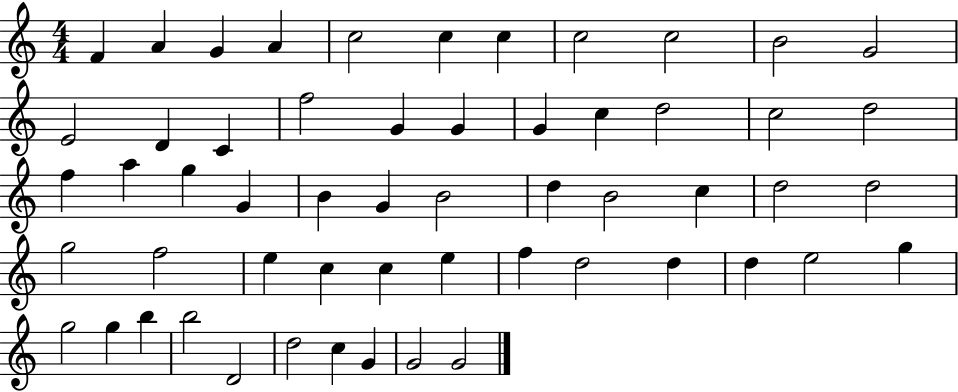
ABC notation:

X:1
T:
M:4/4
L:1/8
K:C
F2 A2 G2 A2 | c4 c2 c2 | c4 c4 | B4 G4 |
E4 D2 C2 | f4 G2 G2 | G2 c2 d4 | c4 d4 |
f2 a2 g2 G2 | B2 G2 B4 | d2 B4 c2 | d4 d4 |
g4 f4 | e2 c2 c2 e2 | f2 d4 d2 | d2 e4 g2 |
g4 g2 b2 | b4 D4 | d4 c2 G2 | G4 G4 |]